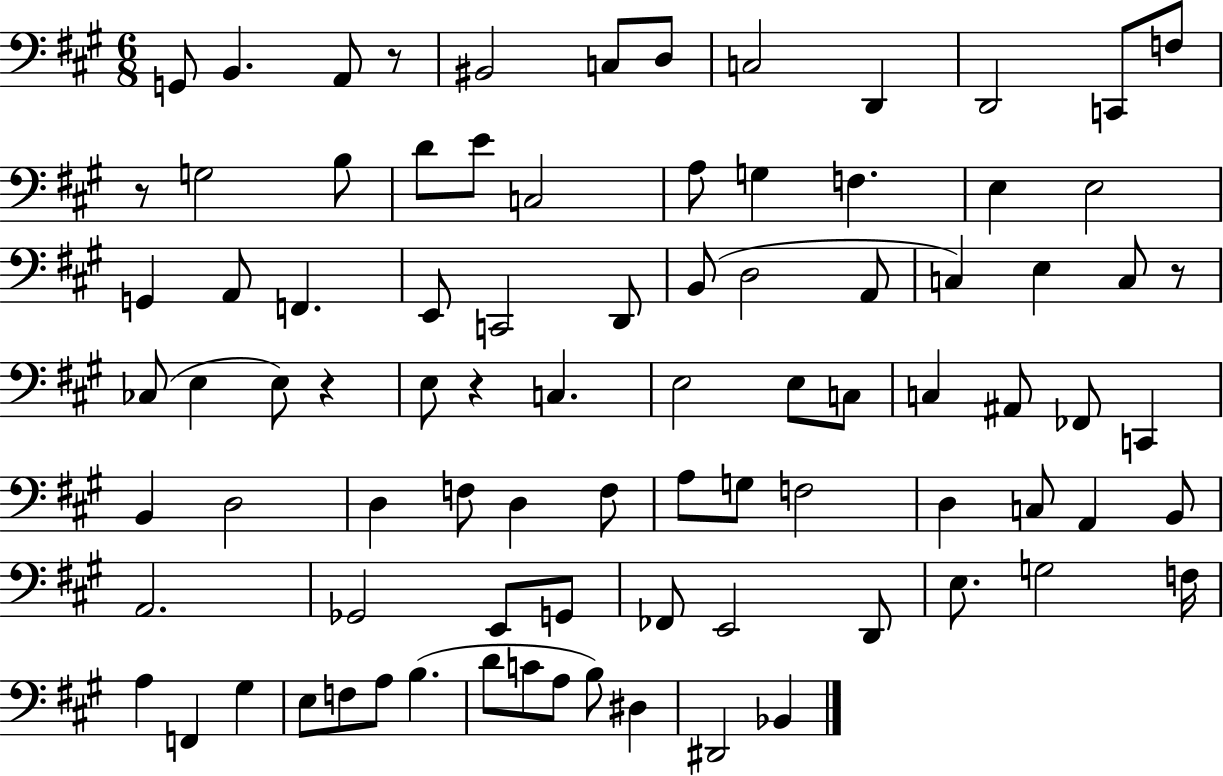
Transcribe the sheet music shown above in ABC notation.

X:1
T:
M:6/8
L:1/8
K:A clef=bass
=G,, B,,3 A,, z | ^B,,4 =C, D, | =C,4 D,,2 | D,,4 =C,, =F, |
z =G,4 B, | D E =C,4 | A, =G,2 =F,3 | E,2 E,4 |
=G,,2 A,, =F,,3 | E,, =C,,4 D,, | (B,, D,4 A,, | =C,2) E,2 =C, z |
(_C, E,2 E,) z2 | E, z2 =C,3 | E,4 E, =C, | =C,2 ^A,, _F,, =C,,2 |
B,,2 D,4 | D,2 =F, D,2 =F, | A, =G, =F,4 | D,2 =C, A,,2 B,, |
A,,6 | _G,,4 E,, =G,, | _F,, E,,4 D,, | E,3/2 =G,4 =F,/2 |
A,2 =F,,2 G,2 | E, =F, A, (B,3 | D =C A, B,) ^D,2 | ^D,,4 _B,,2 |]